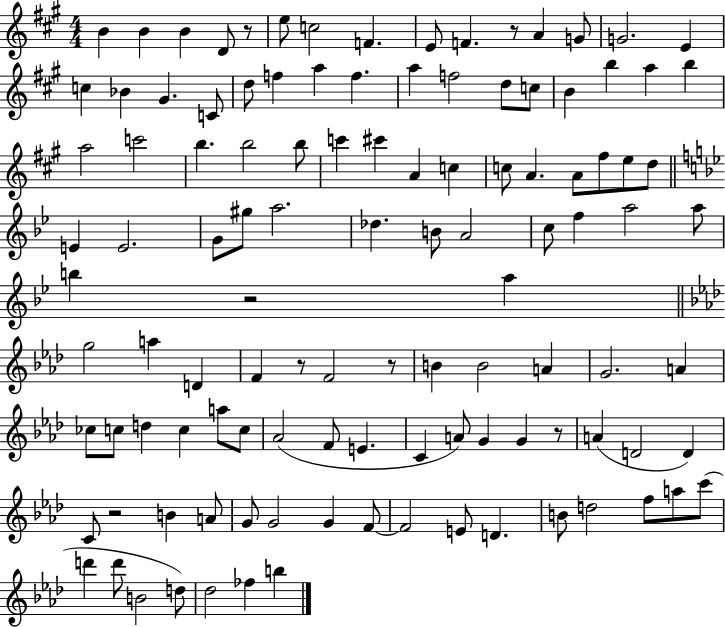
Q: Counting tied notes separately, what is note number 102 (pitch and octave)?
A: B4